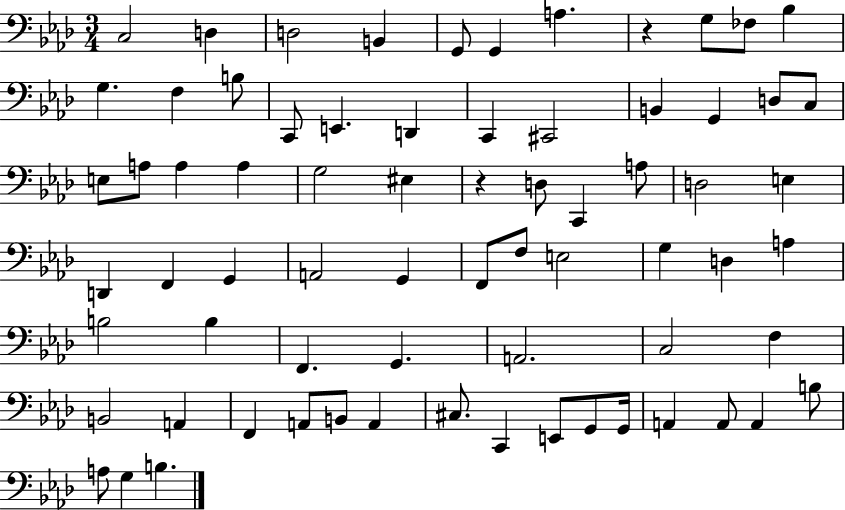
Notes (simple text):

C3/h D3/q D3/h B2/q G2/e G2/q A3/q. R/q G3/e Fb3/e Bb3/q G3/q. F3/q B3/e C2/e E2/q. D2/q C2/q C#2/h B2/q G2/q D3/e C3/e E3/e A3/e A3/q A3/q G3/h E#3/q R/q D3/e C2/q A3/e D3/h E3/q D2/q F2/q G2/q A2/h G2/q F2/e F3/e E3/h G3/q D3/q A3/q B3/h B3/q F2/q. G2/q. A2/h. C3/h F3/q B2/h A2/q F2/q A2/e B2/e A2/q C#3/e. C2/q E2/e G2/e G2/s A2/q A2/e A2/q B3/e A3/e G3/q B3/q.